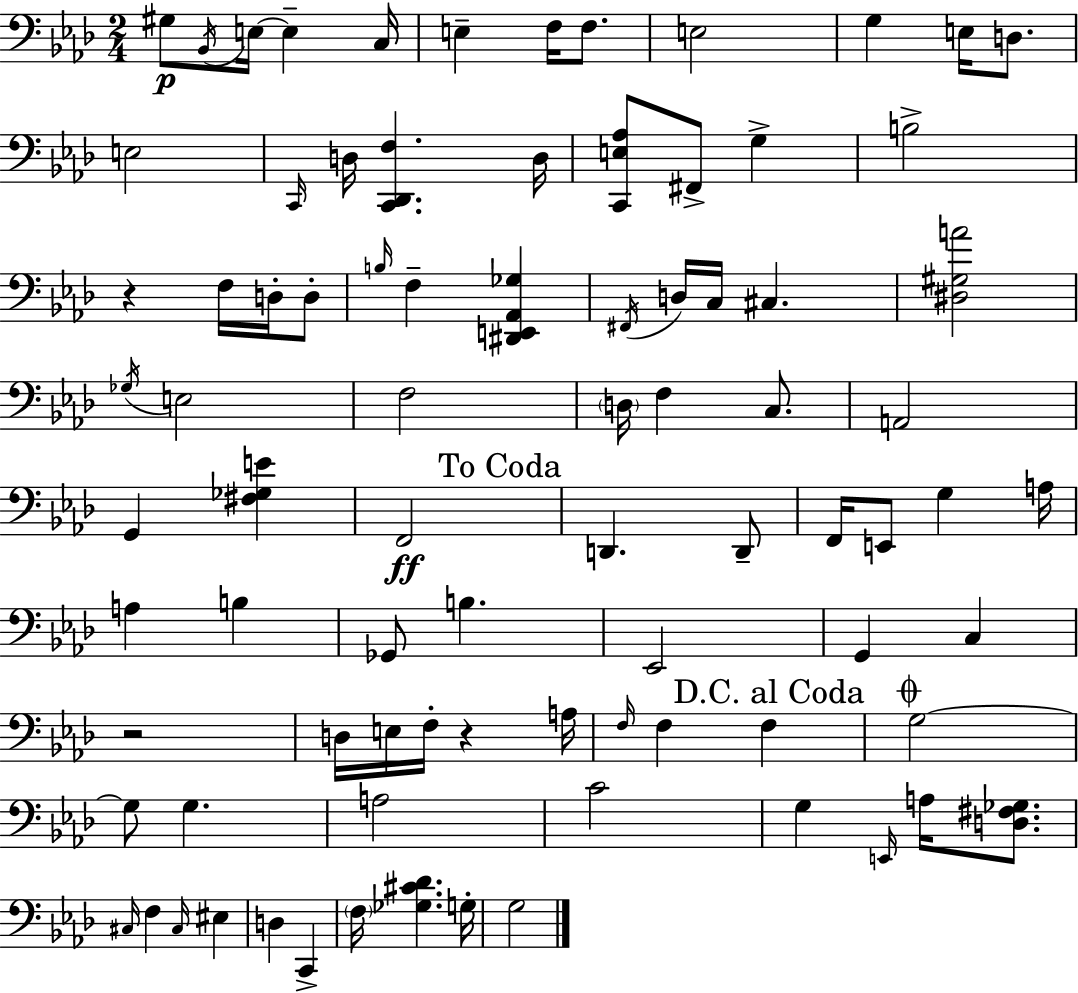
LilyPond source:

{
  \clef bass
  \numericTimeSignature
  \time 2/4
  \key f \minor
  gis8\p \acciaccatura { bes,16 } e16~ e4-- c16 | e4-- f16 f8. | e2 | g4 e16 d8. | \break e2 | \grace { c,16 } d16 <c, des, f>4. d16 | <c, e aes>8 fis,8-> g4-> | b2-> | \break r4 f16 d16-. d8-. | \grace { b16 } f4-- <dis, e, aes, ges>4 | \acciaccatura { fis,16 } d16 c16 cis4. | <dis gis a'>2 | \break \acciaccatura { ges16 } e2 | f2 | \parenthesize d16 f4 c8. | a,2 | \break g,4 <fis ges e'>4 | f,2\ff | \once \override Score.RehearsalMark.break-visibility = #begin-of-line-invisible \once \override Score.RehearsalMark.self-alignment-X = #RIGHT \mark "To Coda" d,4. d,8-- | f,16 e,8 g4 a16 | \break a4 b4 | ges,8 b4. | ees,2 | g,4 c4 | \break r2 | d16 e16 f16-. r4 a16 | \grace { f16 } f4 f4 | \once \override Score.RehearsalMark.break-visibility = #begin-of-line-invisible \once \override Score.RehearsalMark.self-alignment-X = #RIGHT \mark "D.C. al Coda" <>^\markup { \musicglyph "scripts.coda" } g2~ | \break g8 g4. | a2 | c'2 | g4 \grace { e,16 } a16 <d fis ges>8. | \break \grace { cis16 } f4 \grace { cis16 } eis4 | d4 c,4-> | \parenthesize f16 <ges cis' des'>4. g16-. | g2 | \break \bar "|."
}